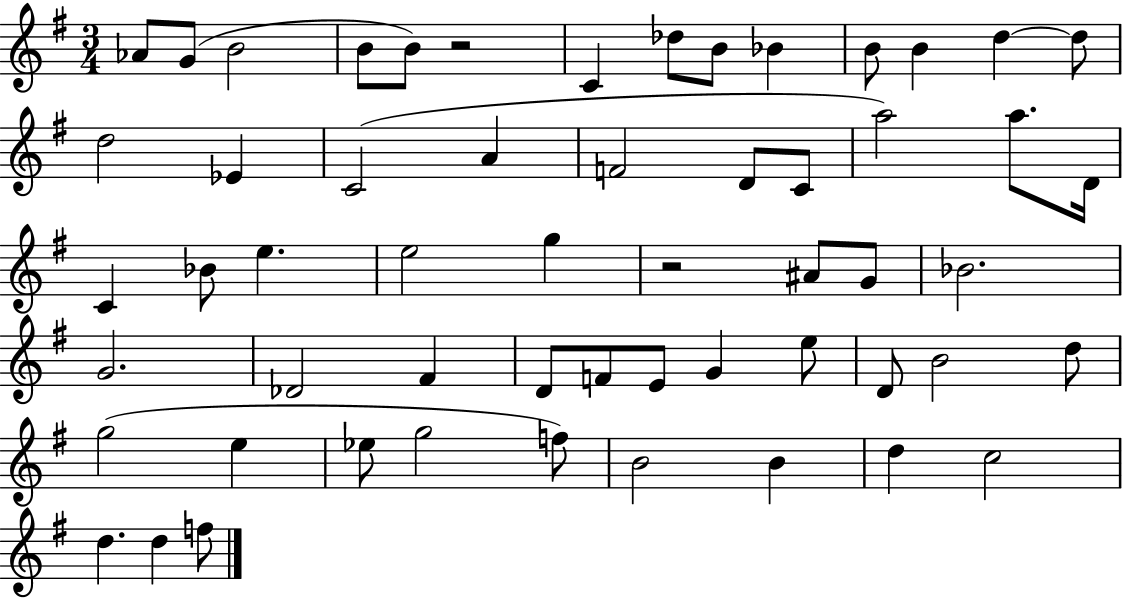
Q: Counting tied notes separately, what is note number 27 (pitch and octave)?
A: E5